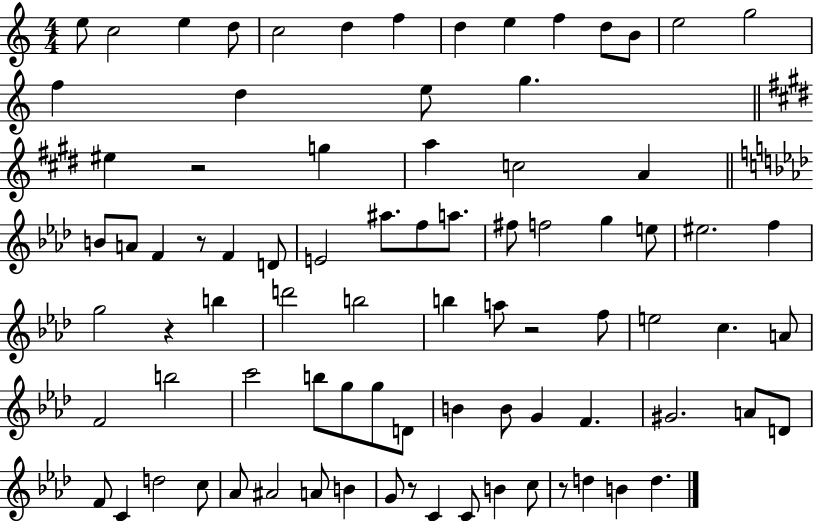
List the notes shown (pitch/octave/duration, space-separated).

E5/e C5/h E5/q D5/e C5/h D5/q F5/q D5/q E5/q F5/q D5/e B4/e E5/h G5/h F5/q D5/q E5/e G5/q. E#5/q R/h G5/q A5/q C5/h A4/q B4/e A4/e F4/q R/e F4/q D4/e E4/h A#5/e. F5/e A5/e. F#5/e F5/h G5/q E5/e E#5/h. F5/q G5/h R/q B5/q D6/h B5/h B5/q A5/e R/h F5/e E5/h C5/q. A4/e F4/h B5/h C6/h B5/e G5/e G5/e D4/e B4/q B4/e G4/q F4/q. G#4/h. A4/e D4/e F4/e C4/q D5/h C5/e Ab4/e A#4/h A4/e B4/q G4/e R/e C4/q C4/e B4/q C5/e R/e D5/q B4/q D5/q.